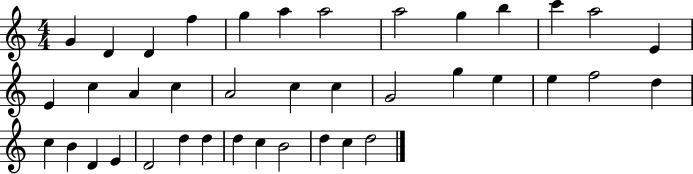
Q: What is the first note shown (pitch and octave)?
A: G4